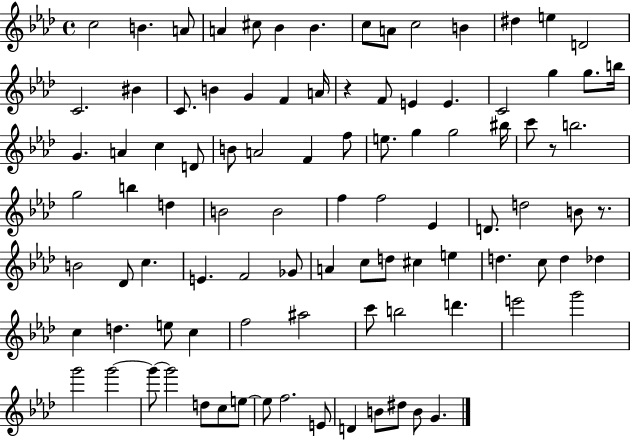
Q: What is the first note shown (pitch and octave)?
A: C5